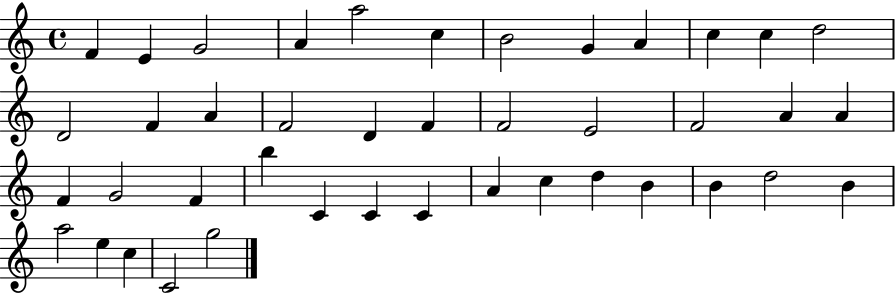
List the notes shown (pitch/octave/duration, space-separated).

F4/q E4/q G4/h A4/q A5/h C5/q B4/h G4/q A4/q C5/q C5/q D5/h D4/h F4/q A4/q F4/h D4/q F4/q F4/h E4/h F4/h A4/q A4/q F4/q G4/h F4/q B5/q C4/q C4/q C4/q A4/q C5/q D5/q B4/q B4/q D5/h B4/q A5/h E5/q C5/q C4/h G5/h